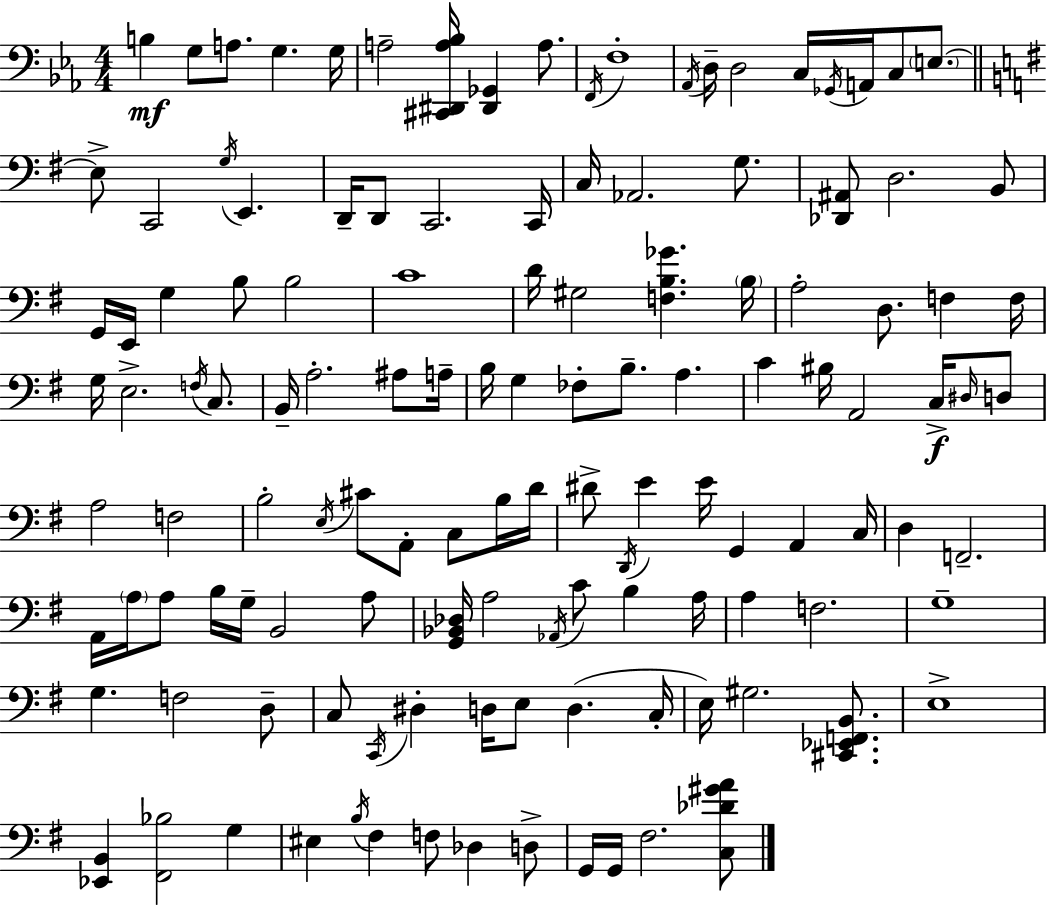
{
  \clef bass
  \numericTimeSignature
  \time 4/4
  \key ees \major
  b4\mf g8 a8. g4. g16 | a2-- <cis, dis, a bes>16 <dis, ges,>4 a8. | \acciaccatura { f,16 } f1-. | \acciaccatura { aes,16 } d16-- d2 c16 \acciaccatura { ges,16 } a,16 c8 \parenthesize e8.~ | \break \bar "||" \break \key g \major e8-> c,2 \acciaccatura { g16 } e,4. | d,16-- d,8 c,2. c,16 | c16 aes,2. g8. | <des, ais,>8 d2. b,8 | \break g,16 e,16 g4 b8 b2 | c'1 | d'16 gis2 <f b ges'>4. \parenthesize b16 | a2-. d8. f4 f16 | \break g16 e2.-> \acciaccatura { f16 } c8. | b,16-- a2.-. ais8 a16-- | b16 g4 fes8-. b8.-- a4. | c'4 bis16 a,2 c16->\f \grace { dis16 } d8 | \break a2 f2 | b2-. \acciaccatura { e16 } cis'8 a,8-. c8 b16 d'16 | dis'8-> \acciaccatura { d,16 } e'4 e'16 g,4 a,4 c16 | d4 f,2.-- | \break a,16 \parenthesize a16 a8 b16 g16-- b,2 a8 | <g, bes, des>16 a2 \acciaccatura { aes,16 } c'8 b4 a16 | a4 f2. | g1-- | \break g4. f2 d8-- | c8 \acciaccatura { c,16 } dis4-. d16 e8 d4.( c16-. | e16) gis2. <cis, ees, f, b,>8. | e1-> | \break <ees, b,>4 <fis, bes>2 g4 | eis4 \acciaccatura { b16 } fis4 f8 des4 d8-> | g,16 g,16 fis2. <c des' gis' a'>8 | \bar "|."
}